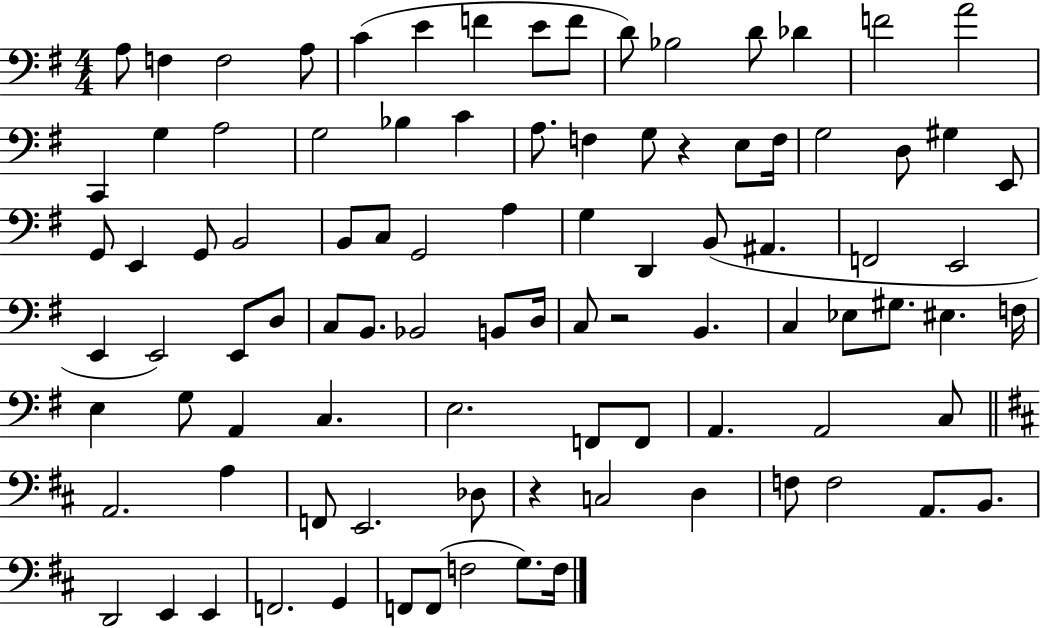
{
  \clef bass
  \numericTimeSignature
  \time 4/4
  \key g \major
  a8 f4 f2 a8 | c'4( e'4 f'4 e'8 f'8 | d'8) bes2 d'8 des'4 | f'2 a'2 | \break c,4 g4 a2 | g2 bes4 c'4 | a8. f4 g8 r4 e8 f16 | g2 d8 gis4 e,8 | \break g,8 e,4 g,8 b,2 | b,8 c8 g,2 a4 | g4 d,4 b,8( ais,4. | f,2 e,2 | \break e,4 e,2) e,8 d8 | c8 b,8. bes,2 b,8 d16 | c8 r2 b,4. | c4 ees8 gis8. eis4. f16 | \break e4 g8 a,4 c4. | e2. f,8 f,8 | a,4. a,2 c8 | \bar "||" \break \key b \minor a,2. a4 | f,8 e,2. des8 | r4 c2 d4 | f8 f2 a,8. b,8. | \break d,2 e,4 e,4 | f,2. g,4 | f,8 f,8( f2 g8.) f16 | \bar "|."
}